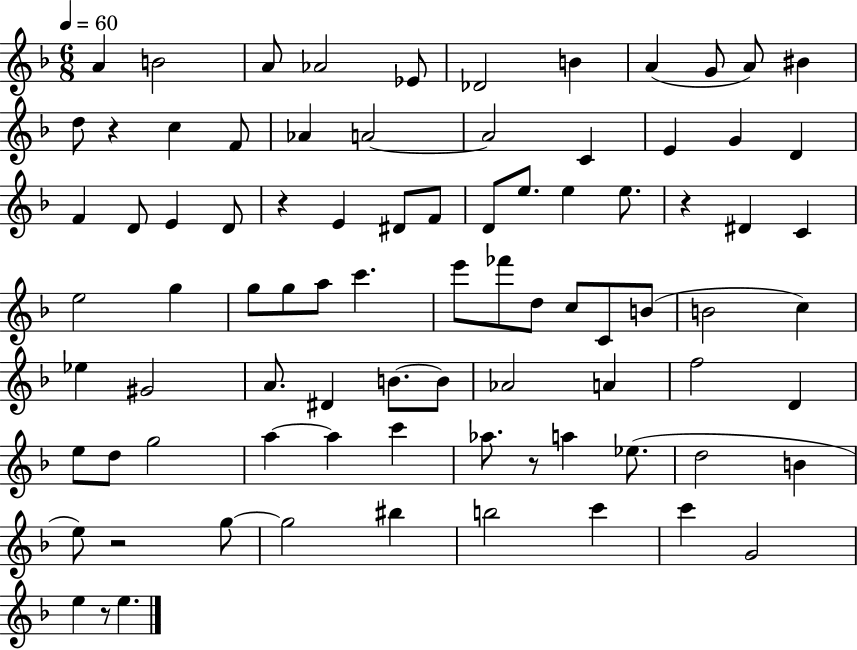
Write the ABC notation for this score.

X:1
T:
M:6/8
L:1/8
Q:1/4=60
K:F
A2 =B4 | A _A4 _E | _D4 =B2 | (A2 G A) ^B2 |
d z2 c2 F | _A2 =A4- | A4 C2 | E2 G2 D2 |
F2 D E2 D | z2 E2 ^D F | D e3/2 e2 e3/2 | z2 ^D2 C2 |
e4 g2 | g g a c'3 | e' _f' d c C (=B | =B4 c2) |
_e2 ^G4 | A3/2 ^D2 =B3/2- =B | _A4 =A2 | f4 D2 |
e d g4 | a2- a2 c'2 | _a3/2 z =a2 (_e3/2 | d4 =B2 |
e) z4 g- | g4 ^b2 | =b4 c'2 | c'2 G4 |
e2 z e3 |]